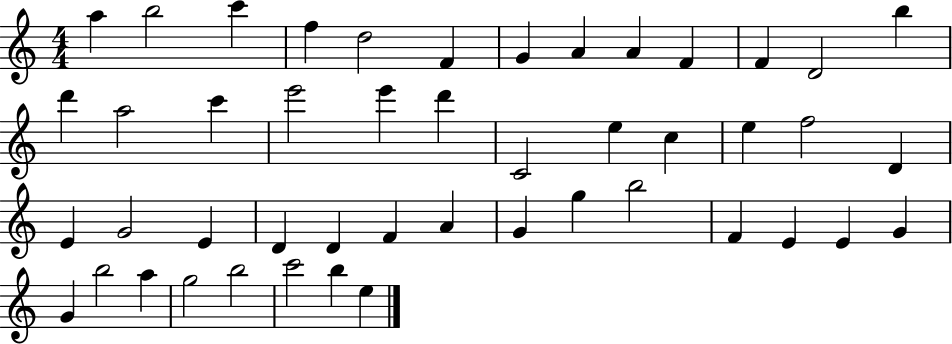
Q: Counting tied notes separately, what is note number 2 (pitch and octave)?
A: B5